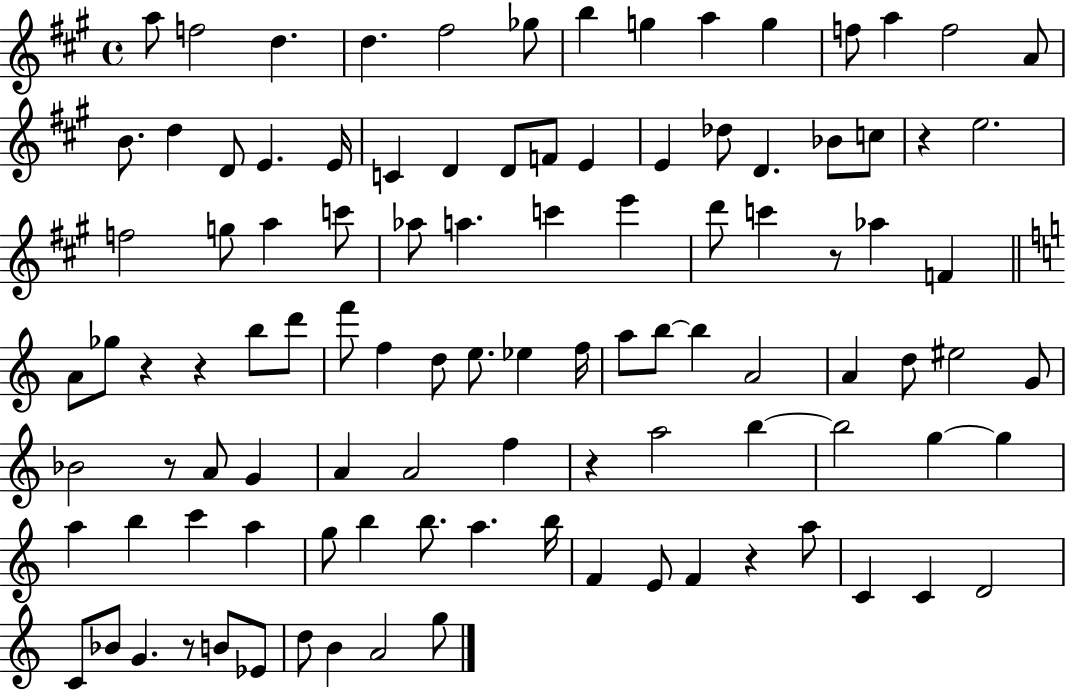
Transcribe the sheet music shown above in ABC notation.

X:1
T:
M:C
L:1/8
K:A
a =f4 d3 | d3 f4 _g | b2 =g2 a2 =g2 | =f a2 =f4 A |
B3/2 d2 D E3 E/2 | =C2 D2 D =F E2 | E2 _d =D3 _B =c | z2 e6 |
=f4 =g a2 =c' | _a =a3 =c'2 e'2 | d' =c'2 z _a2 =F2 ||
K:C
A _g z2 z2 b d' | f' f2 d e3/2 _e2 f/2 | a b- b2 A4 | A2 d ^e4 G |
_B4 z A G2 | A2 A4 f2 | z2 a4 b2- | b4 g2- g2 |
a2 b2 c'2 a2 | g b2 b3/2 a3 b/2 | F2 E F2 z2 a | C2 C2 D4 |
C _B G3 z =B _E | d B2 A4 g |]